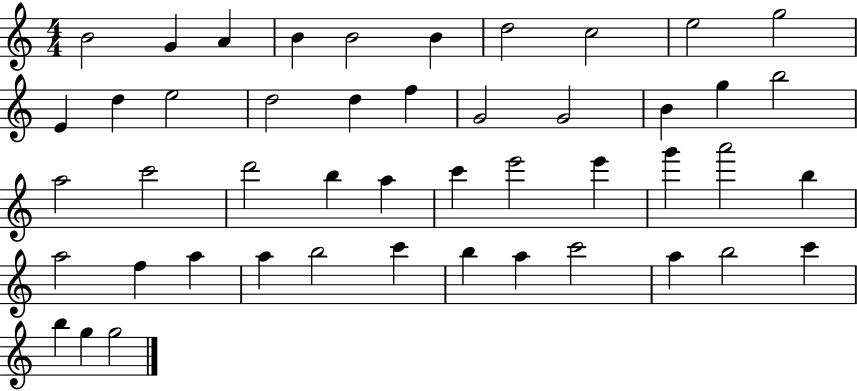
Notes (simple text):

B4/h G4/q A4/q B4/q B4/h B4/q D5/h C5/h E5/h G5/h E4/q D5/q E5/h D5/h D5/q F5/q G4/h G4/h B4/q G5/q B5/h A5/h C6/h D6/h B5/q A5/q C6/q E6/h E6/q G6/q A6/h B5/q A5/h F5/q A5/q A5/q B5/h C6/q B5/q A5/q C6/h A5/q B5/h C6/q B5/q G5/q G5/h